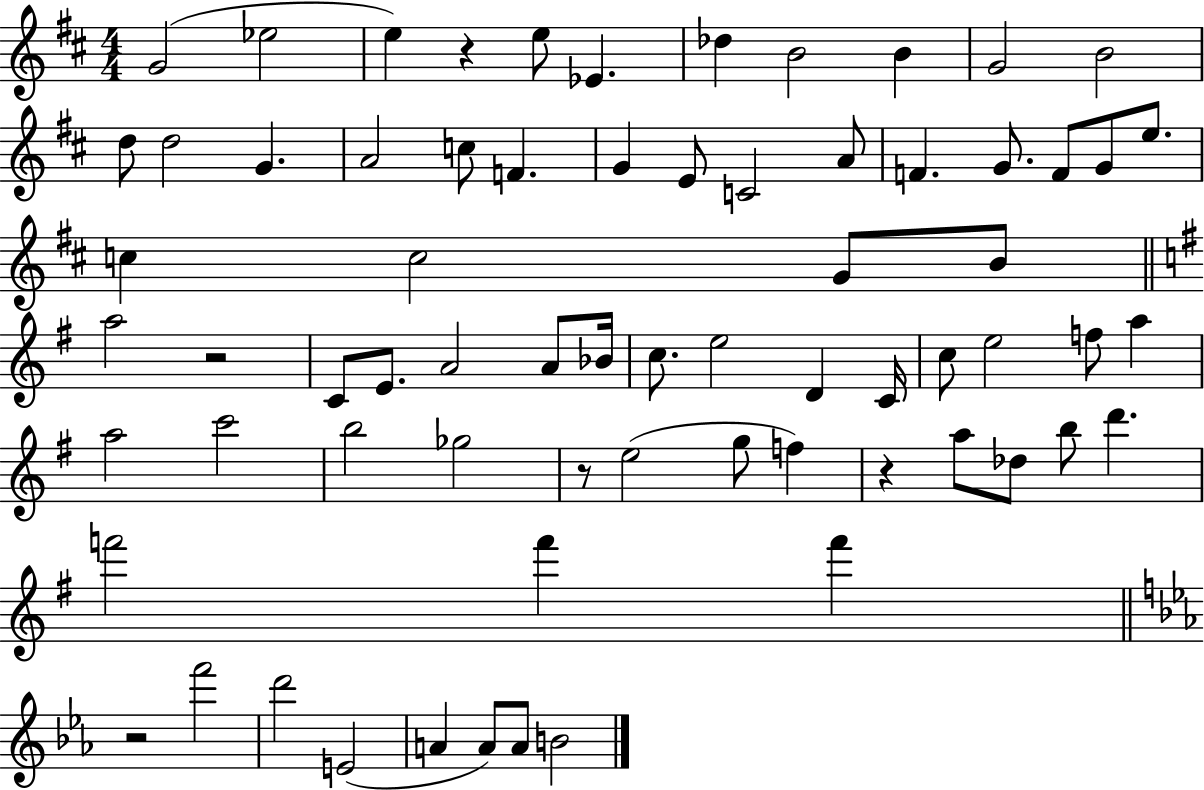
G4/h Eb5/h E5/q R/q E5/e Eb4/q. Db5/q B4/h B4/q G4/h B4/h D5/e D5/h G4/q. A4/h C5/e F4/q. G4/q E4/e C4/h A4/e F4/q. G4/e. F4/e G4/e E5/e. C5/q C5/h G4/e B4/e A5/h R/h C4/e E4/e. A4/h A4/e Bb4/s C5/e. E5/h D4/q C4/s C5/e E5/h F5/e A5/q A5/h C6/h B5/h Gb5/h R/e E5/h G5/e F5/q R/q A5/e Db5/e B5/e D6/q. F6/h F6/q F6/q R/h F6/h D6/h E4/h A4/q A4/e A4/e B4/h